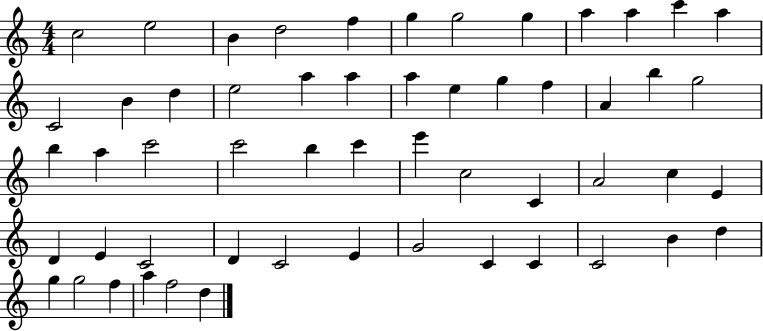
{
  \clef treble
  \numericTimeSignature
  \time 4/4
  \key c \major
  c''2 e''2 | b'4 d''2 f''4 | g''4 g''2 g''4 | a''4 a''4 c'''4 a''4 | \break c'2 b'4 d''4 | e''2 a''4 a''4 | a''4 e''4 g''4 f''4 | a'4 b''4 g''2 | \break b''4 a''4 c'''2 | c'''2 b''4 c'''4 | e'''4 c''2 c'4 | a'2 c''4 e'4 | \break d'4 e'4 c'2 | d'4 c'2 e'4 | g'2 c'4 c'4 | c'2 b'4 d''4 | \break g''4 g''2 f''4 | a''4 f''2 d''4 | \bar "|."
}